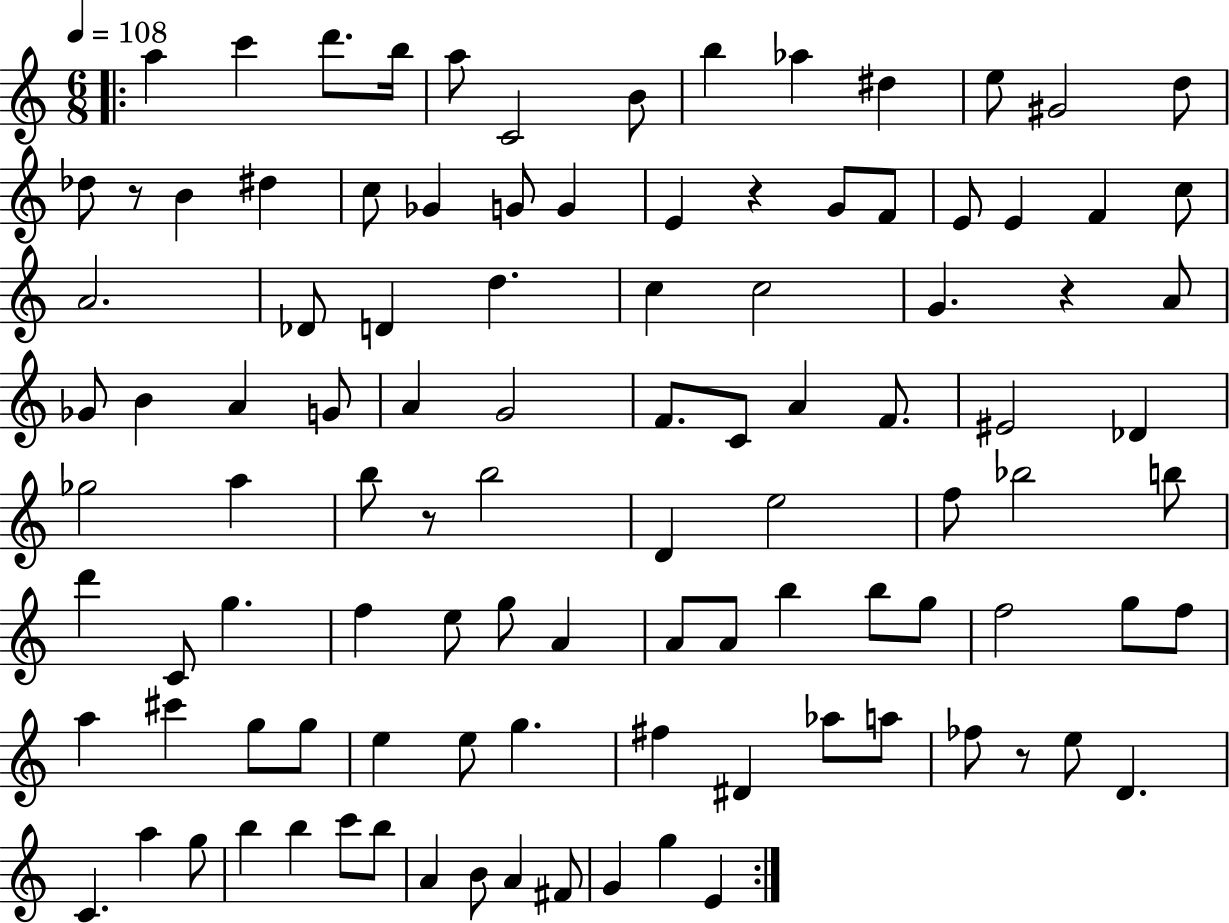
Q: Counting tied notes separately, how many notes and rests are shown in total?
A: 104